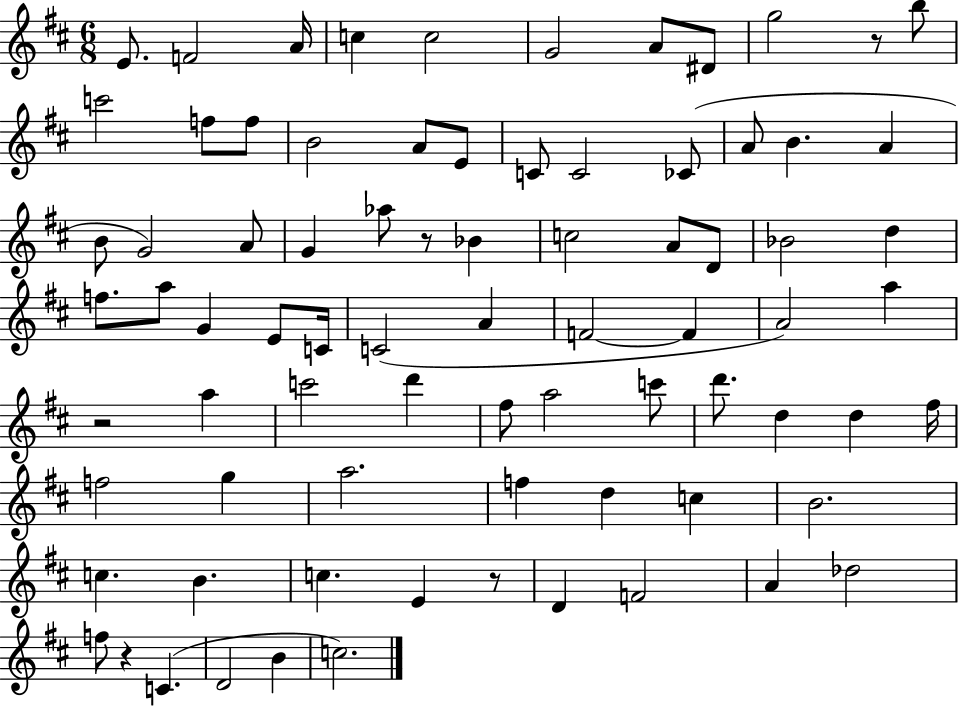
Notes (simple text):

E4/e. F4/h A4/s C5/q C5/h G4/h A4/e D#4/e G5/h R/e B5/e C6/h F5/e F5/e B4/h A4/e E4/e C4/e C4/h Cb4/e A4/e B4/q. A4/q B4/e G4/h A4/e G4/q Ab5/e R/e Bb4/q C5/h A4/e D4/e Bb4/h D5/q F5/e. A5/e G4/q E4/e C4/s C4/h A4/q F4/h F4/q A4/h A5/q R/h A5/q C6/h D6/q F#5/e A5/h C6/e D6/e. D5/q D5/q F#5/s F5/h G5/q A5/h. F5/q D5/q C5/q B4/h. C5/q. B4/q. C5/q. E4/q R/e D4/q F4/h A4/q Db5/h F5/e R/q C4/q. D4/h B4/q C5/h.